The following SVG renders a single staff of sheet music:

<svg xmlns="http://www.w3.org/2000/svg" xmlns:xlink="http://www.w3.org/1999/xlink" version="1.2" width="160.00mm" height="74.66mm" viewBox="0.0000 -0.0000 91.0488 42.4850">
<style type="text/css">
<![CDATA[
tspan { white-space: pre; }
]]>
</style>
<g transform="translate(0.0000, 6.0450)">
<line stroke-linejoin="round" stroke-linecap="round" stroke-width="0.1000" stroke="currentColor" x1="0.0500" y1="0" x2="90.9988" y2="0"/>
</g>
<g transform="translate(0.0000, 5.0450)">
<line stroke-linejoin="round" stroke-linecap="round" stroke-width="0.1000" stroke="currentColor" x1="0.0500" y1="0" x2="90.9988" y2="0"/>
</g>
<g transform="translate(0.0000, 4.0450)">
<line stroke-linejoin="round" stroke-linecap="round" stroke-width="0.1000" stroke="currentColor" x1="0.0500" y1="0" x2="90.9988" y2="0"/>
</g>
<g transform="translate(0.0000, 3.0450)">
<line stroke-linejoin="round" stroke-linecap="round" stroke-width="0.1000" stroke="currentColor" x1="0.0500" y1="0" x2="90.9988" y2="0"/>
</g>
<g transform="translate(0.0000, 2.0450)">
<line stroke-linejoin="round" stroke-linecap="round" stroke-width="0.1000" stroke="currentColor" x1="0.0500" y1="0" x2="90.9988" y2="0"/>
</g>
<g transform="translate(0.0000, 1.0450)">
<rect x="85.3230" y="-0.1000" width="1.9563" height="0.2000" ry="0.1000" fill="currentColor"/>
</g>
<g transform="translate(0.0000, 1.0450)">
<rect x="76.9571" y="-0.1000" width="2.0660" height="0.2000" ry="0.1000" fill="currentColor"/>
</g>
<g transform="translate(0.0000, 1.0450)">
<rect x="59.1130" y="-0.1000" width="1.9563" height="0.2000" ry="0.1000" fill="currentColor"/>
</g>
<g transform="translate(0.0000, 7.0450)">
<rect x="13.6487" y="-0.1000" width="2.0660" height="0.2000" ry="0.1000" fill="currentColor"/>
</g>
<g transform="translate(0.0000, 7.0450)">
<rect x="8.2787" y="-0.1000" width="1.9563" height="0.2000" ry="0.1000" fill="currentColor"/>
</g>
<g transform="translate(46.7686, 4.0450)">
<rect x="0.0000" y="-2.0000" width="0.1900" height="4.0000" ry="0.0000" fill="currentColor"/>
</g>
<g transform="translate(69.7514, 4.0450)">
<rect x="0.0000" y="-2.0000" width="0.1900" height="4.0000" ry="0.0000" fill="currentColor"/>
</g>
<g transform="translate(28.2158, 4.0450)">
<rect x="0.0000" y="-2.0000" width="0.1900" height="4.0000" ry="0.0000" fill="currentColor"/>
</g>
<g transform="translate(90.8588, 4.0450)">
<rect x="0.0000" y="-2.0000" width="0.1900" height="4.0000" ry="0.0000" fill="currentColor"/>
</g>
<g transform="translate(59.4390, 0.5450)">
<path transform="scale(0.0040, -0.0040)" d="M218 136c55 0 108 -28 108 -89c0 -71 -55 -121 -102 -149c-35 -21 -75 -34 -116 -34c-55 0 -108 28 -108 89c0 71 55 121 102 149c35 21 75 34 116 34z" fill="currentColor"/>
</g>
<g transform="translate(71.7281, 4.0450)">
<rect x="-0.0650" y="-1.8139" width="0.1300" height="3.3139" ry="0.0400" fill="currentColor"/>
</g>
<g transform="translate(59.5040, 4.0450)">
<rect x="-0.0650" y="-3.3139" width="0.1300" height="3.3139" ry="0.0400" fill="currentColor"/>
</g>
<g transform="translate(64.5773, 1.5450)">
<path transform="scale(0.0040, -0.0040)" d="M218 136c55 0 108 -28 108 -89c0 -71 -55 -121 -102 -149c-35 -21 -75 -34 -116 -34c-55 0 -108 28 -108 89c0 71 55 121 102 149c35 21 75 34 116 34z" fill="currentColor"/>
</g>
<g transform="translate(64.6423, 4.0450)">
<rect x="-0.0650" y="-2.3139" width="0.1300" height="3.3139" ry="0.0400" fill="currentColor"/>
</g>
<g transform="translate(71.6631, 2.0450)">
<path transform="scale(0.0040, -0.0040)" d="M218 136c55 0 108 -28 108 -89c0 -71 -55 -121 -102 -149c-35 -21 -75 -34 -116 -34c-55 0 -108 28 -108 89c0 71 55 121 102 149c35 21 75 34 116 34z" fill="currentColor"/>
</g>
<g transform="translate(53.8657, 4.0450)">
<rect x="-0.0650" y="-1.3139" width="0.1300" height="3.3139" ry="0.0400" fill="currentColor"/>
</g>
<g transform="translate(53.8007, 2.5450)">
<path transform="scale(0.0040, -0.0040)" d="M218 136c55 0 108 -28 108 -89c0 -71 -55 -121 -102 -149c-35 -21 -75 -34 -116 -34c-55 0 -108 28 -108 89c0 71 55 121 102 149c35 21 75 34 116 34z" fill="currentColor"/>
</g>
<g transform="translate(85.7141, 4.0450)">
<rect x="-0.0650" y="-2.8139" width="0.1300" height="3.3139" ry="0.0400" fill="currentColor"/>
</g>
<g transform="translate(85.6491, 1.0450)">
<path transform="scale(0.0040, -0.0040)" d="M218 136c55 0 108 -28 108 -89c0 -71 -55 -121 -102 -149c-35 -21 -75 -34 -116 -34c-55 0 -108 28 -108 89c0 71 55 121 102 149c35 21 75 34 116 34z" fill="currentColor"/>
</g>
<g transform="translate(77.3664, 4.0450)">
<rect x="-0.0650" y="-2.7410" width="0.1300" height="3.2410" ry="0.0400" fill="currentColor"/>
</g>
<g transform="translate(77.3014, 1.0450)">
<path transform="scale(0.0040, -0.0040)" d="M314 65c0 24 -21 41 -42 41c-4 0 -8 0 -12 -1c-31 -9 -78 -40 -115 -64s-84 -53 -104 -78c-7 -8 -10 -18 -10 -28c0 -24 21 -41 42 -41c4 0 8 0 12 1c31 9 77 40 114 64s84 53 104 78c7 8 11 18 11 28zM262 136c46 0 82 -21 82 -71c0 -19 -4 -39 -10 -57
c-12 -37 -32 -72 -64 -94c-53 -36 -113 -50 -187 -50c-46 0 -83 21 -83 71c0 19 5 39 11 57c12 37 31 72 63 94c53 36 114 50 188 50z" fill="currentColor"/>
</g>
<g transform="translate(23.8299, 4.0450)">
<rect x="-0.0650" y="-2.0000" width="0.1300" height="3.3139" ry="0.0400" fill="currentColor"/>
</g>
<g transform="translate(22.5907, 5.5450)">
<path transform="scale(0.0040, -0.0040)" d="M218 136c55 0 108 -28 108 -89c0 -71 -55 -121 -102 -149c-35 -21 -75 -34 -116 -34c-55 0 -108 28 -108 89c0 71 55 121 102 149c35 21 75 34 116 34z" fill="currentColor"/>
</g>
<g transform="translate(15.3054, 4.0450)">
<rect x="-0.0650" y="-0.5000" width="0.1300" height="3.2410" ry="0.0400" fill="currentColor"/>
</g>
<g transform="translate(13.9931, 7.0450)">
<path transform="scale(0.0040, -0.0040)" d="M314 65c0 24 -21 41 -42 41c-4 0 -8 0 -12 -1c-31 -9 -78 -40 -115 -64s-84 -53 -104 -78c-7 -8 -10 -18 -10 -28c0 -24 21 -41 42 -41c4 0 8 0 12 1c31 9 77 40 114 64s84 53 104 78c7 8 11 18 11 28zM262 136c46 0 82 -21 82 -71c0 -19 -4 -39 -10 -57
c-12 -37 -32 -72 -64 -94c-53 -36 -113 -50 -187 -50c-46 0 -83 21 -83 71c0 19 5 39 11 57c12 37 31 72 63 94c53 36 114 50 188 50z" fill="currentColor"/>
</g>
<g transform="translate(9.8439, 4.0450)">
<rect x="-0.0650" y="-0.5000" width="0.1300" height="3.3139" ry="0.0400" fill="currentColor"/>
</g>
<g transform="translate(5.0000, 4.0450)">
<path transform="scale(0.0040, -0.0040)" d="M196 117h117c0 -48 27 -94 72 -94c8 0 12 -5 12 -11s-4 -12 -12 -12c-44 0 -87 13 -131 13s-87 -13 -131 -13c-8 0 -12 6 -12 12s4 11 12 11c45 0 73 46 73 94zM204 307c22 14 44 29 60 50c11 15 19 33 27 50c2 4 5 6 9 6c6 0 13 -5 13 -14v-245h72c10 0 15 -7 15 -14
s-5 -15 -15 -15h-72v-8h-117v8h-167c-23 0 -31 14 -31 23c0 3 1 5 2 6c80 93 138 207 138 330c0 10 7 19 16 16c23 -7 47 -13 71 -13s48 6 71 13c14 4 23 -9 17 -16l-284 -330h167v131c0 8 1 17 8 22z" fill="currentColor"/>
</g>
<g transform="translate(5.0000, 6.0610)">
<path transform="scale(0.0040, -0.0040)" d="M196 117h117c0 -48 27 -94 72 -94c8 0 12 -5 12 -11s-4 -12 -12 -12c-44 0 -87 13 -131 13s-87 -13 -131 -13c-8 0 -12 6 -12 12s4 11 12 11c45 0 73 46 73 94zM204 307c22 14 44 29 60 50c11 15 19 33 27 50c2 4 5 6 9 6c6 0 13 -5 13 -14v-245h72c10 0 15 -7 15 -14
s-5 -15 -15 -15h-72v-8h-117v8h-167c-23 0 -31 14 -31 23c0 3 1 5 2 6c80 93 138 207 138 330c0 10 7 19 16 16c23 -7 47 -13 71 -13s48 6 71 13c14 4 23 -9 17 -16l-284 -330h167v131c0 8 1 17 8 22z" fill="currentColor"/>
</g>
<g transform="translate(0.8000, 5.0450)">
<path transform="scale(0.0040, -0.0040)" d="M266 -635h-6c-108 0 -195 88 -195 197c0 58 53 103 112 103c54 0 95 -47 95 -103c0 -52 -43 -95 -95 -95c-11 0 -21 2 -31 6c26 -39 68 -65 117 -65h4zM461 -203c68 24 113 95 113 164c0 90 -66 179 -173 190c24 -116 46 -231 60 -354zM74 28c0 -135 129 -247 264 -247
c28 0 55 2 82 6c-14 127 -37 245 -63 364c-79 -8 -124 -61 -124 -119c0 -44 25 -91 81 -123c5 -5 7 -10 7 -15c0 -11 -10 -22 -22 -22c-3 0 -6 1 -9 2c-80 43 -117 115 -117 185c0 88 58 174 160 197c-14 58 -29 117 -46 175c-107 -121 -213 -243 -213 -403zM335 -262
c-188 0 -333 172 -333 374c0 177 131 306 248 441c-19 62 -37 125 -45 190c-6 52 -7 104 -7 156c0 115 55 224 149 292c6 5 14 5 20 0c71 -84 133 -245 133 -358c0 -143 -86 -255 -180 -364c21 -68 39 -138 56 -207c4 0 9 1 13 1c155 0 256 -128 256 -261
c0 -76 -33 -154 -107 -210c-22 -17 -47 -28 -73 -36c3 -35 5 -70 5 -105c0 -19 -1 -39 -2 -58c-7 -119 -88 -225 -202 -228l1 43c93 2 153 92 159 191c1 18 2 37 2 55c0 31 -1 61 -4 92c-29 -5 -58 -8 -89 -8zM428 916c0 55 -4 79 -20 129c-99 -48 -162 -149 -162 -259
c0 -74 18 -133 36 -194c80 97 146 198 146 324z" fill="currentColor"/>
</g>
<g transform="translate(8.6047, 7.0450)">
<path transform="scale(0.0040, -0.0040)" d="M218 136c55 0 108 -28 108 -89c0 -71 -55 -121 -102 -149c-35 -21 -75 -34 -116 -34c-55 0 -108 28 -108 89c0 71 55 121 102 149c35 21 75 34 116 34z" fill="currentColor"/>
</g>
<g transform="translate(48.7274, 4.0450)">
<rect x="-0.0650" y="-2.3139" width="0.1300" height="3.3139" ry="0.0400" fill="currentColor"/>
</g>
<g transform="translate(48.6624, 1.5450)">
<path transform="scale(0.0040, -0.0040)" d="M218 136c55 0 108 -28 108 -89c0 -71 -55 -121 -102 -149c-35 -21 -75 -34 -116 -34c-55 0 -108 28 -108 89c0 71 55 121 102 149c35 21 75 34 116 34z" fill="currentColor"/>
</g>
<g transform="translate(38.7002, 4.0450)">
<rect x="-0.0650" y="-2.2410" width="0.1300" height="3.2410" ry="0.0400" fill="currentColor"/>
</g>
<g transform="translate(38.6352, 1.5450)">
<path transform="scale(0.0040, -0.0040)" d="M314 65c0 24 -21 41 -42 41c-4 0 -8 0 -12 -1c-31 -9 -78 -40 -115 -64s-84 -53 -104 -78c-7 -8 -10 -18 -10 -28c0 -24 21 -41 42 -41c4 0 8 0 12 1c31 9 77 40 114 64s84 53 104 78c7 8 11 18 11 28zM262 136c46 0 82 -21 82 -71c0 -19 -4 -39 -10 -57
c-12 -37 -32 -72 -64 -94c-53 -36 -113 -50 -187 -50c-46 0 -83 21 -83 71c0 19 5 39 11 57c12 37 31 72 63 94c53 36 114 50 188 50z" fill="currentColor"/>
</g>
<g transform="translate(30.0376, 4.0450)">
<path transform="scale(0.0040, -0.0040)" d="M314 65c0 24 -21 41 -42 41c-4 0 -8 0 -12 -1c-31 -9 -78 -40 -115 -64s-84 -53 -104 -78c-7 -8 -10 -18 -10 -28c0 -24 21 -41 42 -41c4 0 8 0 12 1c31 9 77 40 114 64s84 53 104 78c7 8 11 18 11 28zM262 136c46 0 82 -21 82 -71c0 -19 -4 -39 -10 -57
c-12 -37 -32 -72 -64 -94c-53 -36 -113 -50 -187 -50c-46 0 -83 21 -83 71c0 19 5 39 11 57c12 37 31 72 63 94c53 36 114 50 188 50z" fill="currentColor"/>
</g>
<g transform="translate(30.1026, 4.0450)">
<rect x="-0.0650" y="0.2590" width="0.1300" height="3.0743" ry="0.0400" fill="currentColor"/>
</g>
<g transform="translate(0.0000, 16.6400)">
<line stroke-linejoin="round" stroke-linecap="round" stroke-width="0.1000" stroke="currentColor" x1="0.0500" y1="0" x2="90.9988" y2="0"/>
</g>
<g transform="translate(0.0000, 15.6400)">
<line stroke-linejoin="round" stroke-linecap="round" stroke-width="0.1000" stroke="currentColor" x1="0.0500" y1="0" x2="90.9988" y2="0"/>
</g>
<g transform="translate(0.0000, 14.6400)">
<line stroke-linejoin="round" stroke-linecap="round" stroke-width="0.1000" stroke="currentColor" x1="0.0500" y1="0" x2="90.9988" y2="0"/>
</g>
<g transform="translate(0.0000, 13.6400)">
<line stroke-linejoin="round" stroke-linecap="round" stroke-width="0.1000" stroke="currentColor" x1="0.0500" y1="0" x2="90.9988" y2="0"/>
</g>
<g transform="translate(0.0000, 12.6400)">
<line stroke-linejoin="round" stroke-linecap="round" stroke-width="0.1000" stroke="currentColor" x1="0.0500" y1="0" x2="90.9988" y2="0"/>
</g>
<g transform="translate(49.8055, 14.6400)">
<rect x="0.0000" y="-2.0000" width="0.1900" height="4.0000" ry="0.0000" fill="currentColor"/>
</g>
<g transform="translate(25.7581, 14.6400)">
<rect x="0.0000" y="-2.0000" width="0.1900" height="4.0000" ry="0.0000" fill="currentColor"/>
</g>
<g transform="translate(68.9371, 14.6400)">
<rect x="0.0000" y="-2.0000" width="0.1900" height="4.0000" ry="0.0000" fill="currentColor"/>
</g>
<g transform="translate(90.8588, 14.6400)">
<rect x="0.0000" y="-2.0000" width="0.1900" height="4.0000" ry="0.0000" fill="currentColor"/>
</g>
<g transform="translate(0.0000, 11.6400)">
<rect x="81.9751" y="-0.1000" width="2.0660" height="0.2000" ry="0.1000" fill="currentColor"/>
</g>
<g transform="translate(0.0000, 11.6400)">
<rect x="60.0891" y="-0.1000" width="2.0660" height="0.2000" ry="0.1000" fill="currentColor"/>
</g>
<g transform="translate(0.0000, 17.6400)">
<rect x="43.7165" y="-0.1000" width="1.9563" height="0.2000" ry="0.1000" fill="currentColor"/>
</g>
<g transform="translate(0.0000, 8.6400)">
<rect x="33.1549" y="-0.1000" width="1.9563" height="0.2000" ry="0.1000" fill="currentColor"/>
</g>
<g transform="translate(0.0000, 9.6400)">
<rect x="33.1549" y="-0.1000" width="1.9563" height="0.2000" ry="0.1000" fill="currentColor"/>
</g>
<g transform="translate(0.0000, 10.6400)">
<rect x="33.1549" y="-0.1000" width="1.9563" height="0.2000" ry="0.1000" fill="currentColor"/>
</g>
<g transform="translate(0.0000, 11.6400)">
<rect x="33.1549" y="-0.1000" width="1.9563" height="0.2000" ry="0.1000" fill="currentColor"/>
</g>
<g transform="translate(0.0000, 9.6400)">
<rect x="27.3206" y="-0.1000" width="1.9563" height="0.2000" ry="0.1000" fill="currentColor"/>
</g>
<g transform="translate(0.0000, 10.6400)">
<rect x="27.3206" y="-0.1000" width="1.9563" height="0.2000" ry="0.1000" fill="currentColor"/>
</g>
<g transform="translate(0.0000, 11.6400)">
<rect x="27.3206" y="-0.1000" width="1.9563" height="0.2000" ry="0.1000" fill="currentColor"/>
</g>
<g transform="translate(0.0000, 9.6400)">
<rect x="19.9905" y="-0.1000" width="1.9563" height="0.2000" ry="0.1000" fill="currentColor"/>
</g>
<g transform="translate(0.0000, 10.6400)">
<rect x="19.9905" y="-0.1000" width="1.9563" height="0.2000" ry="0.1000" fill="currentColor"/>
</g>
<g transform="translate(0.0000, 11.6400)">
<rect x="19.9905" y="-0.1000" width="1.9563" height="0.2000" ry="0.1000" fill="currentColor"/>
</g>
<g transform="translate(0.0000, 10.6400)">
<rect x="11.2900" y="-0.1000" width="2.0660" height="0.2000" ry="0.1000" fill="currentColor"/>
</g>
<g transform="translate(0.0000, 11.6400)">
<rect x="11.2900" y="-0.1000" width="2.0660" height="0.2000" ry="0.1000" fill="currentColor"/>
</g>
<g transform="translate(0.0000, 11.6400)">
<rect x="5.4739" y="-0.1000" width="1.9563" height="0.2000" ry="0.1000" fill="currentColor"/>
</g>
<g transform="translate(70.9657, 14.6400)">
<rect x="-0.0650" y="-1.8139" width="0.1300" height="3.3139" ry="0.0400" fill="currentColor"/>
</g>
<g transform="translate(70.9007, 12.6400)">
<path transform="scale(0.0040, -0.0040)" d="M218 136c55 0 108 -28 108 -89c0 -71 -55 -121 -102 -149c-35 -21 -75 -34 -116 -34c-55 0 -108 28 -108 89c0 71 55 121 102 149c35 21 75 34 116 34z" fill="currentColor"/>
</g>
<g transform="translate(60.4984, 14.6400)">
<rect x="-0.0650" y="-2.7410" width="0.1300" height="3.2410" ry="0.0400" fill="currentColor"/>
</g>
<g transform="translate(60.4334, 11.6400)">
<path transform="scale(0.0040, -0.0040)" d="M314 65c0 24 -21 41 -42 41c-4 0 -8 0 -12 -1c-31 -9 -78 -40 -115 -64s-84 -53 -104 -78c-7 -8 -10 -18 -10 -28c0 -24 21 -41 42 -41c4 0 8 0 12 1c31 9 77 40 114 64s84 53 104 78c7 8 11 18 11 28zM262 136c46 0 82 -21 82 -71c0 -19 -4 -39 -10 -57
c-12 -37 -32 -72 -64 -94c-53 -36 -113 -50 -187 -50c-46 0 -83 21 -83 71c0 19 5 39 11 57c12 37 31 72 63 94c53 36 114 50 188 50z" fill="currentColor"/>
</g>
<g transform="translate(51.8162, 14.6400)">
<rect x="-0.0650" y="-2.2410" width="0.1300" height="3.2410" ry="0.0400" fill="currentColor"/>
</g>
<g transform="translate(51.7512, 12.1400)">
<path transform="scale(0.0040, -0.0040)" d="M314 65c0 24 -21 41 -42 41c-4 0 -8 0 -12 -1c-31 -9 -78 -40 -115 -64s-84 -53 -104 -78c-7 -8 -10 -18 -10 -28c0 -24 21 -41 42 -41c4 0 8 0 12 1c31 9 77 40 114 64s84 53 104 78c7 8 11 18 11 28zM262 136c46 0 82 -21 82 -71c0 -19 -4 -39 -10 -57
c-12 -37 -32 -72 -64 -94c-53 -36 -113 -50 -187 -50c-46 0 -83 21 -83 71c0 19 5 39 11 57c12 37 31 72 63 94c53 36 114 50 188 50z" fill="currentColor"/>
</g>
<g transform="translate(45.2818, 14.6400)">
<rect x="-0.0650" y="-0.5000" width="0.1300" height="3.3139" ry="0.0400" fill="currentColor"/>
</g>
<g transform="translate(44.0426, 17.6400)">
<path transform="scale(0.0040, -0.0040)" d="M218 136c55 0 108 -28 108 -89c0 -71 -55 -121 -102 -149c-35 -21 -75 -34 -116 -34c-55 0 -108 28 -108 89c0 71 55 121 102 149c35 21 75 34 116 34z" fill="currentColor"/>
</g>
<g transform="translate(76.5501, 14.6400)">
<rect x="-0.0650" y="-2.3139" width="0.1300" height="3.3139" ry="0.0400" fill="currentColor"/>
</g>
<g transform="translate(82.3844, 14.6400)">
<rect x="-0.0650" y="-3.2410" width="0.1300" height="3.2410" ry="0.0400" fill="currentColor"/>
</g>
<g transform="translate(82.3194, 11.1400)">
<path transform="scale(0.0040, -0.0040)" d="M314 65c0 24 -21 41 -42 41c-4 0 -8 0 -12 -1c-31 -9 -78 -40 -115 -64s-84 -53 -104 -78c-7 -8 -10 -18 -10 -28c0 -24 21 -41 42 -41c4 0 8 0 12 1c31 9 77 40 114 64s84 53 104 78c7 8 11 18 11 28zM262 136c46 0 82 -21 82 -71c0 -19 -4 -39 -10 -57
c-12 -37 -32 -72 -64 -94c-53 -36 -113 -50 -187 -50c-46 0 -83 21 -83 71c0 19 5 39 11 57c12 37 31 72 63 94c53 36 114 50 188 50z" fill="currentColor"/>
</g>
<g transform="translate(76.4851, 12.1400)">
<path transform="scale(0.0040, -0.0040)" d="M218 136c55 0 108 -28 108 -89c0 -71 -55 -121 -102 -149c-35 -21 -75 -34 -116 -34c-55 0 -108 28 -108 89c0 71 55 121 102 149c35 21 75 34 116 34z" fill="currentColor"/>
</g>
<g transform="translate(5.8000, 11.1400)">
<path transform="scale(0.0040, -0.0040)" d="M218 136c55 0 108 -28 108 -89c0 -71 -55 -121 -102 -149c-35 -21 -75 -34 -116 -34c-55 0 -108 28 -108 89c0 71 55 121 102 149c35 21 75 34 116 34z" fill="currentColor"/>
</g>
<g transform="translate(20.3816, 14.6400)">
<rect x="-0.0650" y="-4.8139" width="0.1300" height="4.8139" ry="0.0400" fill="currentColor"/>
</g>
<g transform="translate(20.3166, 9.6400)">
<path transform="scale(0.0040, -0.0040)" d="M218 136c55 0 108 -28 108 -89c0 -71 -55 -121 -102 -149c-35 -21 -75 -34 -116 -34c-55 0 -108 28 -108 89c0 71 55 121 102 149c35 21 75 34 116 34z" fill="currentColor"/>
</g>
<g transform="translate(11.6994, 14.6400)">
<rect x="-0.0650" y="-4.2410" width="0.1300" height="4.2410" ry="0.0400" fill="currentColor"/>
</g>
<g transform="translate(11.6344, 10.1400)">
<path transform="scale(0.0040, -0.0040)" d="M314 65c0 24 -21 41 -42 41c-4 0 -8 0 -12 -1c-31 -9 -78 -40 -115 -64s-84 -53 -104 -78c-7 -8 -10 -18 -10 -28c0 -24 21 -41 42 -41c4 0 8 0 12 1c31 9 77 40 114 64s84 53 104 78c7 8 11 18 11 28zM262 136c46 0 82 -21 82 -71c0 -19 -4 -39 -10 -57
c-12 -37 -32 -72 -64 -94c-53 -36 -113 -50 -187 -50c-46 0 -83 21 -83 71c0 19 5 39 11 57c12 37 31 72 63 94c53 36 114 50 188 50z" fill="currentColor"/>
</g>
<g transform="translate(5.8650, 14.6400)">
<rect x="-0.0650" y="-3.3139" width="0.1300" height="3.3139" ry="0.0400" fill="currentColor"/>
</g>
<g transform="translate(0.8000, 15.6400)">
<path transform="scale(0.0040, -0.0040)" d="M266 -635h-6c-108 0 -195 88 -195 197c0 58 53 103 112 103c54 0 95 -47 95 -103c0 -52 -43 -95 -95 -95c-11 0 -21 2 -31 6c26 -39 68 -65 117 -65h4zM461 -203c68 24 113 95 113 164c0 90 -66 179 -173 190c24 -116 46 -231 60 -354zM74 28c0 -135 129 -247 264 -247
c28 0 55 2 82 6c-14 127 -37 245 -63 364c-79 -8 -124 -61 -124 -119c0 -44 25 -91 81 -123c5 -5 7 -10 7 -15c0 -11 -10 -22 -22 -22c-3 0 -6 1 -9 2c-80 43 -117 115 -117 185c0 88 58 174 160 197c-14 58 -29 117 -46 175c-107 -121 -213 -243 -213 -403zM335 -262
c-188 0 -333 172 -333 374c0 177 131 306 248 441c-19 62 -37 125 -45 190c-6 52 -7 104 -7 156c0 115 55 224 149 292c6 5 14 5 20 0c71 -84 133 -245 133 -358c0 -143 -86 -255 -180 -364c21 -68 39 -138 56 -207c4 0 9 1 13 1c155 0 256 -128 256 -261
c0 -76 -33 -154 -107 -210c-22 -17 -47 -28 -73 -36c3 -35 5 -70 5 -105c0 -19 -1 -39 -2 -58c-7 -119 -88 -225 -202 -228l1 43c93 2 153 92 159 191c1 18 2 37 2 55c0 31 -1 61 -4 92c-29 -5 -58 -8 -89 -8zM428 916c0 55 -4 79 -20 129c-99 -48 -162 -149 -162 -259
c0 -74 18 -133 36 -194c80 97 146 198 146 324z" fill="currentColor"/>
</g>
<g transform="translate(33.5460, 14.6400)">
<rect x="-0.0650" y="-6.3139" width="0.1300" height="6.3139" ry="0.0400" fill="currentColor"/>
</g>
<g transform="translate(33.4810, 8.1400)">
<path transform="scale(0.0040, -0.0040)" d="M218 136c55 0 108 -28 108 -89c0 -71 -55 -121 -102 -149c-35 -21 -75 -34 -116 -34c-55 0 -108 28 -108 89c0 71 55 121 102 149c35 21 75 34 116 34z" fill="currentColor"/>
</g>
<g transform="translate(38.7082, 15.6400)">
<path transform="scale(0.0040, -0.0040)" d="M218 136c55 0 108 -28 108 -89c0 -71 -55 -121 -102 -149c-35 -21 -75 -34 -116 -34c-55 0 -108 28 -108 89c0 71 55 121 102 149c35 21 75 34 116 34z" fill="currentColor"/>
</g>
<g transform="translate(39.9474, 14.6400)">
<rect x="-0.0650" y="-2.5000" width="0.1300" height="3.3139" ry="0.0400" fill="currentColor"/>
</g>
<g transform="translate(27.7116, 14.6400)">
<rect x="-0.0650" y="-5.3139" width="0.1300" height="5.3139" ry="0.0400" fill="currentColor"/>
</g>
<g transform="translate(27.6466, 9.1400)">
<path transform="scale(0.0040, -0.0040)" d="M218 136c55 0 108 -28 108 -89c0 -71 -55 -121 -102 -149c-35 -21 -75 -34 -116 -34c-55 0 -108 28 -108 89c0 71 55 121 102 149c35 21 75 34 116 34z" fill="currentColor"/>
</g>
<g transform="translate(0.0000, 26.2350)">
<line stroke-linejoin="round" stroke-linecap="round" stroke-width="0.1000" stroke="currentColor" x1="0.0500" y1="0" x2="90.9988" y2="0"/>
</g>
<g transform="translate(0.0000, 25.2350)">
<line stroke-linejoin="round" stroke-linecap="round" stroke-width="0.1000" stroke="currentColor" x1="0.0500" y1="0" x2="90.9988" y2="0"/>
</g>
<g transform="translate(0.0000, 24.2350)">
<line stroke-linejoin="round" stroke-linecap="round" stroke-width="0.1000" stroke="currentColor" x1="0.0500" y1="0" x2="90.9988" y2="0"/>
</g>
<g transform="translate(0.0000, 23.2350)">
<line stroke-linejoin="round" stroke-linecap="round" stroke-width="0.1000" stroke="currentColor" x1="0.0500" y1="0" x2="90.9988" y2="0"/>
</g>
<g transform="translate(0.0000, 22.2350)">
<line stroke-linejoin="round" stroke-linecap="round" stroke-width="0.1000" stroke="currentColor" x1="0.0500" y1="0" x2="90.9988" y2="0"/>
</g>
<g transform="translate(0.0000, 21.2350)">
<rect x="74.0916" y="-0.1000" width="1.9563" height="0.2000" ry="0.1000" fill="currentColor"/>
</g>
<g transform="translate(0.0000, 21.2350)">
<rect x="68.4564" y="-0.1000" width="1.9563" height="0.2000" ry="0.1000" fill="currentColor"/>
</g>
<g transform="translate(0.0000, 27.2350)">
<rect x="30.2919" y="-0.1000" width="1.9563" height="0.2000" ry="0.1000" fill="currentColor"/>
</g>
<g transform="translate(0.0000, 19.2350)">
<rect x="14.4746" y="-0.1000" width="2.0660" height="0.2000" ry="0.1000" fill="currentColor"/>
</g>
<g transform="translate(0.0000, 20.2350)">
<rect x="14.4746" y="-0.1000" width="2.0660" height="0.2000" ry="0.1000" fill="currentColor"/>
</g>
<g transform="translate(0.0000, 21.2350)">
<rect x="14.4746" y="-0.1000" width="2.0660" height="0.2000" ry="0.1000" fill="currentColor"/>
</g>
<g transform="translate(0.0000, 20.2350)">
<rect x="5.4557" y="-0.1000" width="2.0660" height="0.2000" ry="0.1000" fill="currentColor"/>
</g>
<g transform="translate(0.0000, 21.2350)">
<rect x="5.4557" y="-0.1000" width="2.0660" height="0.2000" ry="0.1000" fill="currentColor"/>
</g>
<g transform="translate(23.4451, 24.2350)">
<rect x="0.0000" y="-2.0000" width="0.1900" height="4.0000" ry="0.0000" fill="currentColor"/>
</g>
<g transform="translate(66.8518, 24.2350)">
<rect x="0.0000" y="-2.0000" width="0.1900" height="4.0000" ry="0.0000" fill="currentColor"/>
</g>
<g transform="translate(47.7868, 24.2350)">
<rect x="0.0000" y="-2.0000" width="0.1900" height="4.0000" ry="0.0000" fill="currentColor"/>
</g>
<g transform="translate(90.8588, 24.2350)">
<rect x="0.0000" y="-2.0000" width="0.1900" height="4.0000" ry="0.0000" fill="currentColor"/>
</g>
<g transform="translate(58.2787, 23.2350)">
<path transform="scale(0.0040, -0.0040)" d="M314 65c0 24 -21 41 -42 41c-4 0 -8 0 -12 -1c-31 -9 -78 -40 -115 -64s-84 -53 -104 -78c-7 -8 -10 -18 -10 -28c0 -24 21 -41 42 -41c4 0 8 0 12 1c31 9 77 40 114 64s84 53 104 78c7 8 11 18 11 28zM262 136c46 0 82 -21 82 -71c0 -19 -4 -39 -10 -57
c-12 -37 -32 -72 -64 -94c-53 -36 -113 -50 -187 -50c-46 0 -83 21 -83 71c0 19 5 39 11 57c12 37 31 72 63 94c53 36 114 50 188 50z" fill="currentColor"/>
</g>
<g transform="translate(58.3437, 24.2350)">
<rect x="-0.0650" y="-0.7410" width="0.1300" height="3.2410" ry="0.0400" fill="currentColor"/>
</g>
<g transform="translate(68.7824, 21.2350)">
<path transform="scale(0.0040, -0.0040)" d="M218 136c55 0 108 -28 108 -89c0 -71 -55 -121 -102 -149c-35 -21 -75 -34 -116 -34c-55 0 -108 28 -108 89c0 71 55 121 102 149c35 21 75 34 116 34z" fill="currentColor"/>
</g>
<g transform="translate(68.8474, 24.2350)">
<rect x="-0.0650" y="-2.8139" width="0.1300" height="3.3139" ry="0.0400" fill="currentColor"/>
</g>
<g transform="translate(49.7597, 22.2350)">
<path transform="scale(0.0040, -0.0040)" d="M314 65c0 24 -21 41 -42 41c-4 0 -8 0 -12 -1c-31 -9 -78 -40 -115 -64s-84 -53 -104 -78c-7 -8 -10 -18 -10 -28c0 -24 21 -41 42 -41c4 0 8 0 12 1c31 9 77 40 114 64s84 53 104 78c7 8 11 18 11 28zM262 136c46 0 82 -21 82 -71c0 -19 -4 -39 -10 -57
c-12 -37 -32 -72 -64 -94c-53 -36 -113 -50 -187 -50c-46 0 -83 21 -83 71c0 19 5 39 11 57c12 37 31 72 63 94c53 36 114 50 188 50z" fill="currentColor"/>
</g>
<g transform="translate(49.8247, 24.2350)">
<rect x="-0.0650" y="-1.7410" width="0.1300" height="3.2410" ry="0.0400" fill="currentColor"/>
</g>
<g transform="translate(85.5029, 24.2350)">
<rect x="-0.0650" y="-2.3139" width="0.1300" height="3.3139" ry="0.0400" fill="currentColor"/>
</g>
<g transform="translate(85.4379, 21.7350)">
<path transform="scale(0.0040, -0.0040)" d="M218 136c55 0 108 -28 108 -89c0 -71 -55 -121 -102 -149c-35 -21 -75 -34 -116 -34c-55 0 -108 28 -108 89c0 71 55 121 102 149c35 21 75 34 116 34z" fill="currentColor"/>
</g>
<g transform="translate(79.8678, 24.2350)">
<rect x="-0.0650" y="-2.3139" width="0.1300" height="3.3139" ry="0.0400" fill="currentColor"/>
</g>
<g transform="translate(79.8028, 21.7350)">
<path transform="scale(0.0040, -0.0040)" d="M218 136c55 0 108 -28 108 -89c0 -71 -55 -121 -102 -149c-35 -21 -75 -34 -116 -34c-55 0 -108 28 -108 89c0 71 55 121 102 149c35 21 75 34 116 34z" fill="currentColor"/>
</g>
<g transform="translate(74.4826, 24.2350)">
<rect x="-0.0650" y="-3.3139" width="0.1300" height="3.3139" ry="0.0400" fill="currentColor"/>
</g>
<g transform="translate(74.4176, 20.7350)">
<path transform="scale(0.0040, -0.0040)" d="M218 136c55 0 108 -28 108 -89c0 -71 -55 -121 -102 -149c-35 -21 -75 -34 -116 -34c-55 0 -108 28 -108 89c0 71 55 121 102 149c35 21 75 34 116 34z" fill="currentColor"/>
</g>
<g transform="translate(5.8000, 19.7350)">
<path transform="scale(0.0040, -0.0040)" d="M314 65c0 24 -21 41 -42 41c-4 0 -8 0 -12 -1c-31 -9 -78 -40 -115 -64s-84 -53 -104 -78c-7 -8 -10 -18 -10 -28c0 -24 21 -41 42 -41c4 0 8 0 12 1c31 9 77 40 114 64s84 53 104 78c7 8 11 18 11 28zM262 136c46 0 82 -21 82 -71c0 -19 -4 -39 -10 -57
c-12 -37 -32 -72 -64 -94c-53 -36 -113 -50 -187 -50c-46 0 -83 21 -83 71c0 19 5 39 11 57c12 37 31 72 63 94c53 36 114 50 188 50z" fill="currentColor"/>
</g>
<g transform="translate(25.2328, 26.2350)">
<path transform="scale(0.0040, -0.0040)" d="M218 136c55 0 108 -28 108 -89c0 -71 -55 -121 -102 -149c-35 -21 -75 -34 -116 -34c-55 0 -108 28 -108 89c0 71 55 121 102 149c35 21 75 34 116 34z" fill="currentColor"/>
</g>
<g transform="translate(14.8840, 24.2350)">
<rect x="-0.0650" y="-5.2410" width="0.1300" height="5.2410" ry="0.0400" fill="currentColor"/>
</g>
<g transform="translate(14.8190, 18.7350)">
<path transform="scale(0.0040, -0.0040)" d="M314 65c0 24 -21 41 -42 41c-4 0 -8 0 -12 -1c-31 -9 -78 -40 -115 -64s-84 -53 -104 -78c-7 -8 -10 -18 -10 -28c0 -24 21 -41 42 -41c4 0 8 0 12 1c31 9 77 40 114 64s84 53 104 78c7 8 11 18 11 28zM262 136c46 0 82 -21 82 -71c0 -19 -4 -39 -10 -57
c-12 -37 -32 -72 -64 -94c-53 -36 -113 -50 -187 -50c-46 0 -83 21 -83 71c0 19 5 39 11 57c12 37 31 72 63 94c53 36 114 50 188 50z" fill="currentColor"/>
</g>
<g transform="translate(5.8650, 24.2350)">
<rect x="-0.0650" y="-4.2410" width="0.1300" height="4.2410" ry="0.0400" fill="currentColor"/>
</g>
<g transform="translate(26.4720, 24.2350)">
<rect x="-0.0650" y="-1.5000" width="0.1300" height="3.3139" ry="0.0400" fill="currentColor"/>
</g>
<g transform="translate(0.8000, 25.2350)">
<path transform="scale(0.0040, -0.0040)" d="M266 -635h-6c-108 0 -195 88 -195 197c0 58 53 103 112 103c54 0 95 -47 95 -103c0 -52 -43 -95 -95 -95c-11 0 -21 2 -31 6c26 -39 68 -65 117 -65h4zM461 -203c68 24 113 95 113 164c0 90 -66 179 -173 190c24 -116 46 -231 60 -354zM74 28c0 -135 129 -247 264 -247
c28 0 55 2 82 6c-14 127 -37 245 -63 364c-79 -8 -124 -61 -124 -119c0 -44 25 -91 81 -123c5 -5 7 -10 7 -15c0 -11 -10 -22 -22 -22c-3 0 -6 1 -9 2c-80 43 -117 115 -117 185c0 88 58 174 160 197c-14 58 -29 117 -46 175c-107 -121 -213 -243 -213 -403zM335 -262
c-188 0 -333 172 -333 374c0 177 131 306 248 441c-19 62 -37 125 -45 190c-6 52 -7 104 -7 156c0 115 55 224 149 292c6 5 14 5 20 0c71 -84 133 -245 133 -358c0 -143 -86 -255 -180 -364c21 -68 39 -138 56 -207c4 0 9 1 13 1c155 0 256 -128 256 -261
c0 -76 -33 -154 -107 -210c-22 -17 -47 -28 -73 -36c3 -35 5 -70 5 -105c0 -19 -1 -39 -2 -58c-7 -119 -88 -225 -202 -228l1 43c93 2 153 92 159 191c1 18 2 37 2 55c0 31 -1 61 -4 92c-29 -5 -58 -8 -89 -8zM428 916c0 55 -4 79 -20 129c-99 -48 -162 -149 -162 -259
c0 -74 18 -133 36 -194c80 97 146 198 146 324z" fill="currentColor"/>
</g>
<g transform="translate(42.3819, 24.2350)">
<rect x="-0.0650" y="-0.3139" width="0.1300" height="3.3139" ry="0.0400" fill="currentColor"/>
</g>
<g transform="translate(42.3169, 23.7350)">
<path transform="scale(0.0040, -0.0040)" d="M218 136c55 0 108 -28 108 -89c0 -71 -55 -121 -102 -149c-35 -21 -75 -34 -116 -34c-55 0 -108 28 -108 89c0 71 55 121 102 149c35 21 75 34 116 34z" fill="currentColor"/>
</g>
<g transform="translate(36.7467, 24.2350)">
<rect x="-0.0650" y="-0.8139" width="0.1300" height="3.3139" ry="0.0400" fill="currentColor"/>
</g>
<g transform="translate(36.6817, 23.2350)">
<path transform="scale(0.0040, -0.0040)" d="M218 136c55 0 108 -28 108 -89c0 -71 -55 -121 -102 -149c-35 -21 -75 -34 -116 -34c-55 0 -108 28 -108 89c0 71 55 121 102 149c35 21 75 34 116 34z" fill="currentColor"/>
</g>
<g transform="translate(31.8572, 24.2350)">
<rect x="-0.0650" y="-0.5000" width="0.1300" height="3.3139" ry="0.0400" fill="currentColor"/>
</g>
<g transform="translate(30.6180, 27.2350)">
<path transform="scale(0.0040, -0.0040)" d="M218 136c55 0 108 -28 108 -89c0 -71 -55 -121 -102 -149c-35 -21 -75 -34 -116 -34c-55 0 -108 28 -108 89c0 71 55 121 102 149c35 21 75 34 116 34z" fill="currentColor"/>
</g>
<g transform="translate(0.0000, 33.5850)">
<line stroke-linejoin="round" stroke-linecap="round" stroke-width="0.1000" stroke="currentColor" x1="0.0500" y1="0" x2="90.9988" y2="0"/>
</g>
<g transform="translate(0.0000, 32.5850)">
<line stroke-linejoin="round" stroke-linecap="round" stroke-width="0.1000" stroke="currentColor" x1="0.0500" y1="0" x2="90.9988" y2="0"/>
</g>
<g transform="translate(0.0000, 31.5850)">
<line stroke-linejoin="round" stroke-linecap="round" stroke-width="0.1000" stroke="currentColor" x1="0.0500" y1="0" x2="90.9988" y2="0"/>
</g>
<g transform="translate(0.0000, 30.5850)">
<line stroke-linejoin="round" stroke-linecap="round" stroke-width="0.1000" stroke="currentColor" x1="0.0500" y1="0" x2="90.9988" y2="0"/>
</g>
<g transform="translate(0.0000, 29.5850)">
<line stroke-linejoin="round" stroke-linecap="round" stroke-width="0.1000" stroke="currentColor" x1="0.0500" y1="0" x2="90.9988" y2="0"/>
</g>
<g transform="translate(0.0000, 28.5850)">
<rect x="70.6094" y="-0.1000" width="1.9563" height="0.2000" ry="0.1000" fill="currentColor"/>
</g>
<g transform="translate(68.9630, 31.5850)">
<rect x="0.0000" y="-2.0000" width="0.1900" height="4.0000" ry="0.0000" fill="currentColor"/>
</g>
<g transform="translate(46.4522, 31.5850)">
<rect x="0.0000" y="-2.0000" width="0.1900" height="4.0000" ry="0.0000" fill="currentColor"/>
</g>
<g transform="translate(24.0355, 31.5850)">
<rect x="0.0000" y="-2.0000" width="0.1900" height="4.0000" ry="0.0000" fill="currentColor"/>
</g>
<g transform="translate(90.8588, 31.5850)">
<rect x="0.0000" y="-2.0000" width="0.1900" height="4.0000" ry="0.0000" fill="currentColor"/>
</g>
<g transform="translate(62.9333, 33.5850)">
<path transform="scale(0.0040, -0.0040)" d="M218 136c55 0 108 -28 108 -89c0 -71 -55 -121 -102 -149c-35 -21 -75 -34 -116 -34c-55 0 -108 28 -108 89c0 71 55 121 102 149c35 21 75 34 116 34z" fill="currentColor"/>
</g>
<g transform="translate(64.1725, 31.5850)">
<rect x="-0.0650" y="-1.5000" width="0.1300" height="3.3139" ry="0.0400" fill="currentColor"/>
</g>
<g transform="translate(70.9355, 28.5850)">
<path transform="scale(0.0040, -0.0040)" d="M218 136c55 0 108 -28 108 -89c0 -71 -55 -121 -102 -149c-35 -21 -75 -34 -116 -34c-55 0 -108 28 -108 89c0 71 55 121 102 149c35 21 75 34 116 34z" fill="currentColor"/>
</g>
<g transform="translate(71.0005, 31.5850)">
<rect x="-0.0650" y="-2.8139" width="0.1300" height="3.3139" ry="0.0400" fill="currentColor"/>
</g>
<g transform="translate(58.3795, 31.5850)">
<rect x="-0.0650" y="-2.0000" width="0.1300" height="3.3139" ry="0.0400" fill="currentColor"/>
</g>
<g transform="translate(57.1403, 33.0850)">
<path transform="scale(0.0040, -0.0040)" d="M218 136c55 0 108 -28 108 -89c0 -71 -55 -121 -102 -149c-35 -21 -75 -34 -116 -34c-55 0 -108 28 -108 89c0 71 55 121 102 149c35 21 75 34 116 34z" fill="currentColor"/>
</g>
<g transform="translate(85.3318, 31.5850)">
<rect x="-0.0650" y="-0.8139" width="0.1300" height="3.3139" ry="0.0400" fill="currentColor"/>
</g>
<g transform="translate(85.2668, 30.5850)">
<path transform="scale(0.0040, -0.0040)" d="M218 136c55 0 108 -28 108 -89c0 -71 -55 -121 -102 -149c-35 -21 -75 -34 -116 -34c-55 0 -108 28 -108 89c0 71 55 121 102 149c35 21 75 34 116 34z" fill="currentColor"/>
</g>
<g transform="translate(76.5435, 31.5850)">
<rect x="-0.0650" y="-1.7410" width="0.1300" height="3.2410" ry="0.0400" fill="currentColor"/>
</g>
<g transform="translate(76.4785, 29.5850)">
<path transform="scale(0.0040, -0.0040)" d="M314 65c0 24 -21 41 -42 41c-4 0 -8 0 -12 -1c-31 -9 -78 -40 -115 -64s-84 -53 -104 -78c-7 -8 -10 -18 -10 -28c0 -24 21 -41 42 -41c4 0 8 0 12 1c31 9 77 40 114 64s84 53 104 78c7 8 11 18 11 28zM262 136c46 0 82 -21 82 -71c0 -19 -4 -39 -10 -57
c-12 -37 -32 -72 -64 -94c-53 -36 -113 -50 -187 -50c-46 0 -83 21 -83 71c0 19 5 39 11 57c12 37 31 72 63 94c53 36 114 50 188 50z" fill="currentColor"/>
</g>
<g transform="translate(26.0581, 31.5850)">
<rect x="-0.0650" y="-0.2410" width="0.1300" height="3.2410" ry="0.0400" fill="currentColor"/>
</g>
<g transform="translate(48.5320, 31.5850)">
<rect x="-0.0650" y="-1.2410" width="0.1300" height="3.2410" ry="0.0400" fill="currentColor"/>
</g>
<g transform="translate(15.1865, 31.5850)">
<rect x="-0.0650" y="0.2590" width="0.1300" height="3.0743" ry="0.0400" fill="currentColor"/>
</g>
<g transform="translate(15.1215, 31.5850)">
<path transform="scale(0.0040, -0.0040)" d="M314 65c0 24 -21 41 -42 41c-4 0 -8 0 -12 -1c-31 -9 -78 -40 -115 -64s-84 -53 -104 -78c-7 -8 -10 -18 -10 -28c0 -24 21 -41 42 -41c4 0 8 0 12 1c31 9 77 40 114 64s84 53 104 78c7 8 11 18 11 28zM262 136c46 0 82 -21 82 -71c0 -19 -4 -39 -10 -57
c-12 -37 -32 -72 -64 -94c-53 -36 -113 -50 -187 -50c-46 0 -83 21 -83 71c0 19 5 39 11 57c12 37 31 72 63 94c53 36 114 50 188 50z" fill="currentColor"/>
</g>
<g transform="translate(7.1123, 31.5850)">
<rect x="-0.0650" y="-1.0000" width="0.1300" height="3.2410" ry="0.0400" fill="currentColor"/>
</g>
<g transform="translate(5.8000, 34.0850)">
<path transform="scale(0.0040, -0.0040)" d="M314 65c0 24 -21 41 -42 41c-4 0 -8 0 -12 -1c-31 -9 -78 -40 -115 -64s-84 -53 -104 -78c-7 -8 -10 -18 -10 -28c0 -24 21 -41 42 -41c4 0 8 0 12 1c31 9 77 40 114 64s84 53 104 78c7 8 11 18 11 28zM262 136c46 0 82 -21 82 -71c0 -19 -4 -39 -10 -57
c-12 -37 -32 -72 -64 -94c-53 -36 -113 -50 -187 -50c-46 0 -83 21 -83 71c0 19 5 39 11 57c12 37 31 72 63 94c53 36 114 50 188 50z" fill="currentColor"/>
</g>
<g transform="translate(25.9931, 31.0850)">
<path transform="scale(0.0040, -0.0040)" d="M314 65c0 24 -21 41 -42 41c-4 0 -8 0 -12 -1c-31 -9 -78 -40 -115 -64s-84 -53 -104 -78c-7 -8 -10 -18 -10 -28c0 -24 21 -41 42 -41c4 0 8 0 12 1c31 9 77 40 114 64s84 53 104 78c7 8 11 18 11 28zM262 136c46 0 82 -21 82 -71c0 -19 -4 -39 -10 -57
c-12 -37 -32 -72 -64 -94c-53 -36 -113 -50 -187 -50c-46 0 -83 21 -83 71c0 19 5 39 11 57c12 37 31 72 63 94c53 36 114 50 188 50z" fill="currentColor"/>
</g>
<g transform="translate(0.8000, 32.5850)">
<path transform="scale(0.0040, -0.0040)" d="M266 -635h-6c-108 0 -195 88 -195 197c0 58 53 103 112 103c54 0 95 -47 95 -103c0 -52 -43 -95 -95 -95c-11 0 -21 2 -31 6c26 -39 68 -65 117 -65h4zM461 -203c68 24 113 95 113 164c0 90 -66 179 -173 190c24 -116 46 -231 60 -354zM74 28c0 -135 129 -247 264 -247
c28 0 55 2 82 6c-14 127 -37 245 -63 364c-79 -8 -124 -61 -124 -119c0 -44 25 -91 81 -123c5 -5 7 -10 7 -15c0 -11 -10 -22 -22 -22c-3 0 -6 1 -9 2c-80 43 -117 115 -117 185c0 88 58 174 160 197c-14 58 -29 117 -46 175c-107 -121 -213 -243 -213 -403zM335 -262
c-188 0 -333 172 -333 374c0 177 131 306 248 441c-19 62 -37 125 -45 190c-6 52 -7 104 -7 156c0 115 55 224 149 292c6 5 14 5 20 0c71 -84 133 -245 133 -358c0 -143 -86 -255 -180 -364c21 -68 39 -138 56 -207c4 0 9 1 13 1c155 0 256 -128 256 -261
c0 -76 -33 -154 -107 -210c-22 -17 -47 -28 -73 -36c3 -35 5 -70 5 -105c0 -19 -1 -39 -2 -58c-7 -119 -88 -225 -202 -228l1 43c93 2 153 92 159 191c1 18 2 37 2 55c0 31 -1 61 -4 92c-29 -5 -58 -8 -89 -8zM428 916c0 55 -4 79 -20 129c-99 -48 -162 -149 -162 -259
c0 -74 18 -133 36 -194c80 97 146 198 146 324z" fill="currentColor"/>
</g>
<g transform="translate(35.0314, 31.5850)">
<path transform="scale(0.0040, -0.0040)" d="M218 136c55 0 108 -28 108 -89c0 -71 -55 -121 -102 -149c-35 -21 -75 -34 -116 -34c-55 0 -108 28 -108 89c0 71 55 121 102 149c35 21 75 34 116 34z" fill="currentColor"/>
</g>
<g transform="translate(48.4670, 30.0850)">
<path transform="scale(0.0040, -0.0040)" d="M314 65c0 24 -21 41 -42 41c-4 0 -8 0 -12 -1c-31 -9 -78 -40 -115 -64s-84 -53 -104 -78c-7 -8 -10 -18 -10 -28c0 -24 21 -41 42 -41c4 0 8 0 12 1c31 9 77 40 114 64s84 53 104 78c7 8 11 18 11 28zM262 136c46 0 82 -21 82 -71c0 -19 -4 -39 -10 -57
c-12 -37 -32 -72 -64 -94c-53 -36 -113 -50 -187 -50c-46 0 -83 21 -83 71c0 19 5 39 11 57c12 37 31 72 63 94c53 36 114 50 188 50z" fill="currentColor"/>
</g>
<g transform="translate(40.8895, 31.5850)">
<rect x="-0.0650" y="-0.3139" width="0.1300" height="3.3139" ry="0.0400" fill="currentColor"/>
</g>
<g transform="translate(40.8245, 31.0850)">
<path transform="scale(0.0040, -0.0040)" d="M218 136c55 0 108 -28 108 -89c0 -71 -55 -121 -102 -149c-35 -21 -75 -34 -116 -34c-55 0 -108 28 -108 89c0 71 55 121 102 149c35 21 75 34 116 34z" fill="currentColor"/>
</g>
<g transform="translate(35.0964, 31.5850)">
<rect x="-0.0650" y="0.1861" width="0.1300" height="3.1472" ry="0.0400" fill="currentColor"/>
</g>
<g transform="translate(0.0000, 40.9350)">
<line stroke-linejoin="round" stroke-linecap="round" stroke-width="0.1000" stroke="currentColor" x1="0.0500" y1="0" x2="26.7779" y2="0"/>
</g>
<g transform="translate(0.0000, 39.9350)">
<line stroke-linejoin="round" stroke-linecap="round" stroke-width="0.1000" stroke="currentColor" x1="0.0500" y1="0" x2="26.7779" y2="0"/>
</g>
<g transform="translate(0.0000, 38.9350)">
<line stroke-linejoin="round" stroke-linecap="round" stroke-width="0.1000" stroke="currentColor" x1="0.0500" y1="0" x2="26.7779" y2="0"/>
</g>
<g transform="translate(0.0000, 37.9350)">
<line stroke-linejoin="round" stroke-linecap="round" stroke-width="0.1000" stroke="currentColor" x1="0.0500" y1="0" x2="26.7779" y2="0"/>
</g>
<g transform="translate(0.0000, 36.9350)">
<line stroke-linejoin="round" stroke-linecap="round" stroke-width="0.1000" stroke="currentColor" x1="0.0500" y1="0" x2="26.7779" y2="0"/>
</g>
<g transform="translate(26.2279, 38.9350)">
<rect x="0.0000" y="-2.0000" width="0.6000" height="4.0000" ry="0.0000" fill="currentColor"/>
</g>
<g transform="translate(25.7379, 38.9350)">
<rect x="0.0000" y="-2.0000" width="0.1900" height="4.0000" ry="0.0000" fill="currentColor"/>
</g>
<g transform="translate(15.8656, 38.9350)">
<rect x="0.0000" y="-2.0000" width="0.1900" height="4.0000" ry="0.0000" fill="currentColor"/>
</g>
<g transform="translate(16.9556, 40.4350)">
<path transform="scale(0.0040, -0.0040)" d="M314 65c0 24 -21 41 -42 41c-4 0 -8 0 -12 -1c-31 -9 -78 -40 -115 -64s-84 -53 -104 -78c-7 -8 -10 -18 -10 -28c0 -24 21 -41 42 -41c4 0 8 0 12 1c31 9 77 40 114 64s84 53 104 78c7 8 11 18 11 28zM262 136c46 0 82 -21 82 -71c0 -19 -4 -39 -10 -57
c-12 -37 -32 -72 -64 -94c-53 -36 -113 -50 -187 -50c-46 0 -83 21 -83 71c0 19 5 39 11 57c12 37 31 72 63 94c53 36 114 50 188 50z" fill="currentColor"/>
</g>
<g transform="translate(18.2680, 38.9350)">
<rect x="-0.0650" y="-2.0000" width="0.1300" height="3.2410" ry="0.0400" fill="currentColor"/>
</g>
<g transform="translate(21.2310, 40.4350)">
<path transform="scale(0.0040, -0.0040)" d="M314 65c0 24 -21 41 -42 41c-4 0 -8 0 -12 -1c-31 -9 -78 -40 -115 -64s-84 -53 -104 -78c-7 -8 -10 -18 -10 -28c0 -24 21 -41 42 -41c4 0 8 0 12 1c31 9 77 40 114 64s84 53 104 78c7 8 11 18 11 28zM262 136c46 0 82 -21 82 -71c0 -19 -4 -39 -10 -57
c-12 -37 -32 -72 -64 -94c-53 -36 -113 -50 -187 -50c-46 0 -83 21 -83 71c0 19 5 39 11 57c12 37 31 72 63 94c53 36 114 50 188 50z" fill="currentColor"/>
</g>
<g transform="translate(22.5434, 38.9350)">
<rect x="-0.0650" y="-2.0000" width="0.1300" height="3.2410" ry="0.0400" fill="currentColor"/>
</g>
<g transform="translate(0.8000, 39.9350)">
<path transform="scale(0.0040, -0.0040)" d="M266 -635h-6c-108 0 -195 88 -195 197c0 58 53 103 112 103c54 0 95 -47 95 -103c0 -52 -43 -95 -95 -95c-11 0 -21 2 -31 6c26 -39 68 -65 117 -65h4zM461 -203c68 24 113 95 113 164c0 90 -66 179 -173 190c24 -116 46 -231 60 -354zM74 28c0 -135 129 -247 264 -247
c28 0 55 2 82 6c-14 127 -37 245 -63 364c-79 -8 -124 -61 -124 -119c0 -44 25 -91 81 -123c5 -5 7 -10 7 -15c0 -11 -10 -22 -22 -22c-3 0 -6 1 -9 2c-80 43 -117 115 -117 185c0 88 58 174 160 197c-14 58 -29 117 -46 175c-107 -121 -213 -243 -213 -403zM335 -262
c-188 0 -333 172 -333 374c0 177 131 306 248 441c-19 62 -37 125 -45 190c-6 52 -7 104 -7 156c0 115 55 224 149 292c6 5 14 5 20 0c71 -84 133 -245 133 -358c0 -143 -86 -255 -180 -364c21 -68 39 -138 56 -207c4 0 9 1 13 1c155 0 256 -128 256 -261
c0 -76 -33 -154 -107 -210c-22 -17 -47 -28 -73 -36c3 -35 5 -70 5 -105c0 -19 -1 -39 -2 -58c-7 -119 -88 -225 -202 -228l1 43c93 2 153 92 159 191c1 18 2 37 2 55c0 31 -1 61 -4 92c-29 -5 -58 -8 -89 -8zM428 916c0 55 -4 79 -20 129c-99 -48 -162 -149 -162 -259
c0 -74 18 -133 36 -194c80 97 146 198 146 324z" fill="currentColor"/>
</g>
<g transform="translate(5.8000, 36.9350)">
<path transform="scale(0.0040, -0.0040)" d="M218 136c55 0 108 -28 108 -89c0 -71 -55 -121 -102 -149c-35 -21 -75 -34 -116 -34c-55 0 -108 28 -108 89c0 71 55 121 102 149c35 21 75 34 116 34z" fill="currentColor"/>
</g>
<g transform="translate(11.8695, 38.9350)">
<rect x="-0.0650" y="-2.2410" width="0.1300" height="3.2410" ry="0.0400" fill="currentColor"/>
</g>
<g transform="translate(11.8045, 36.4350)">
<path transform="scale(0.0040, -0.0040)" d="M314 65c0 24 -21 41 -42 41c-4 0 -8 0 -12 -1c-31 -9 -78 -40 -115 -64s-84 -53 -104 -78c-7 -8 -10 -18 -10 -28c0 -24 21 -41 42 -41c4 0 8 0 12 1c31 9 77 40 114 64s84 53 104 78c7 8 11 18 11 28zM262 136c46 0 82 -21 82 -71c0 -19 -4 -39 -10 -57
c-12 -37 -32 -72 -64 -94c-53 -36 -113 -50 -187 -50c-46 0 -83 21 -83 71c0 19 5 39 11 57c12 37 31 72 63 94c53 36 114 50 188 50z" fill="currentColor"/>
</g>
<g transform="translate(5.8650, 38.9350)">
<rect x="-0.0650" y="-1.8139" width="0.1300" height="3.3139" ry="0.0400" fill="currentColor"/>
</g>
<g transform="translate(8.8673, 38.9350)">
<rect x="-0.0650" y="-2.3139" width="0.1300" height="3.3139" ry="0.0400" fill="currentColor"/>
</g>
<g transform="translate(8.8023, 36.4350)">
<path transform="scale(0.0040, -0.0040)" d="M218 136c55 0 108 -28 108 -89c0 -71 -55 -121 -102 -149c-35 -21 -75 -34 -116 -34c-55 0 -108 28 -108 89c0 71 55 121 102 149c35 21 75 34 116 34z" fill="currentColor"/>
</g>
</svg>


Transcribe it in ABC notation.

X:1
T:
M:4/4
L:1/8
K:C
C2 C4 F2 | B4 g4 | g2 e2 b2 g2 | f2 a4 a2 |
b2 d'4 e'2 | f'2 a'2 G2 C2 | g4 a4 | f2 g2 b4 |
d'4 f'4 | E2 C2 d2 c2 | f4 d4 | a2 b2 g2 g2 |
D4 B4 | c4 B2 c2 | e4 F2 E2 | a2 f4 d2 |
f2 g2 g4 | F4 F4 |]